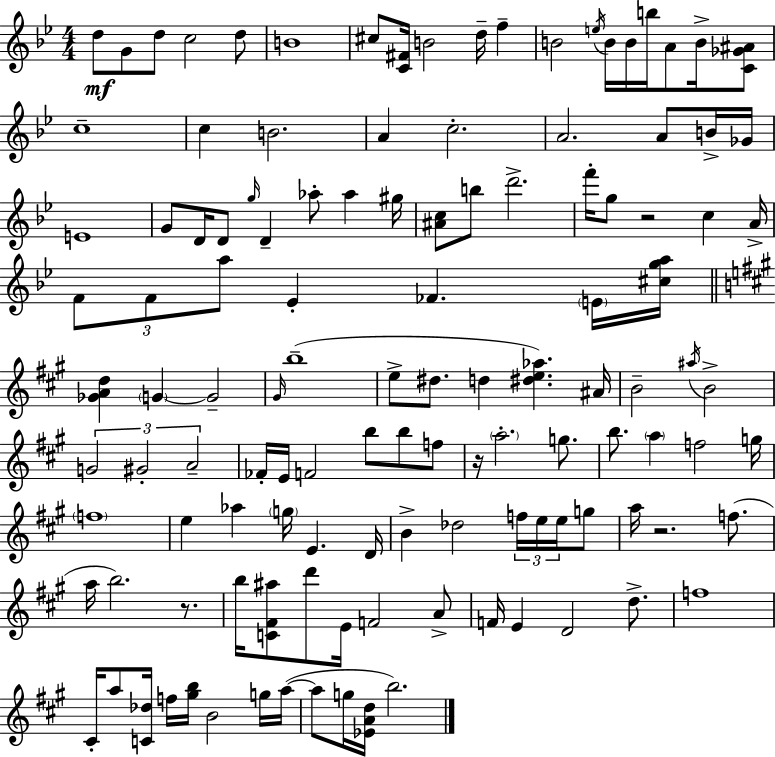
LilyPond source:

{
  \clef treble
  \numericTimeSignature
  \time 4/4
  \key bes \major
  d''8\mf g'8 d''8 c''2 d''8 | b'1 | cis''8 <c' fis'>16 b'2 d''16-- f''4-- | b'2 \acciaccatura { e''16 } b'16 b'16 b''16 a'8 b'16-> <c' ges' ais'>8 | \break c''1-- | c''4 b'2. | a'4 c''2.-. | a'2. a'8 b'16-> ges'16 | \break e'1 | g'8 d'16 d'8 \grace { g''16 } d'4-- aes''8-. aes''4 gis''16 | <ais' c''>8 b''8 d'''2.-> | f'''16-. g''8 r2 c''4 a'16-> | \break \tuplet 3/2 { f'8 f'8 a''8 } ees'4-. fes'4. \parenthesize e'16 <cis'' g'' a''>16 | \bar "||" \break \key a \major <ges' a' d''>4 \parenthesize g'4~ g'2-- | \grace { gis'16 }( b''1-- | e''8-> dis''8. d''4 <dis'' e'' aes''>4.) ais'16 | b'2-- \acciaccatura { ais''16 } b'2-> | \break \tuplet 3/2 { g'2 gis'2-. a'2-- } | fes'16-. e'16 f'2 b''8 b''8 f''8 | r16 \parenthesize a''2.-. g''8. | b''8. \parenthesize a''4 f''2 g''16 | \break \parenthesize f''1 | e''4 aes''4 \parenthesize g''16 e'4. d'16 | b'4-> des''2 \tuplet 3/2 { f''16 e''16 e''16 } g''8 | a''16 r2. f''8.( | \break a''16 b''2.) r8. | b''16 <c' fis' ais''>8 d'''8 e'16 f'2 a'8-> | f'16 e'4 d'2 d''8.-> | f''1 | \break cis'16-. a''8 <c' des''>16 f''16 <gis'' b''>16 b'2 g''16 a''16~( | a''8 g''16 <ees' a' d''>16 b''2.) | \bar "|."
}